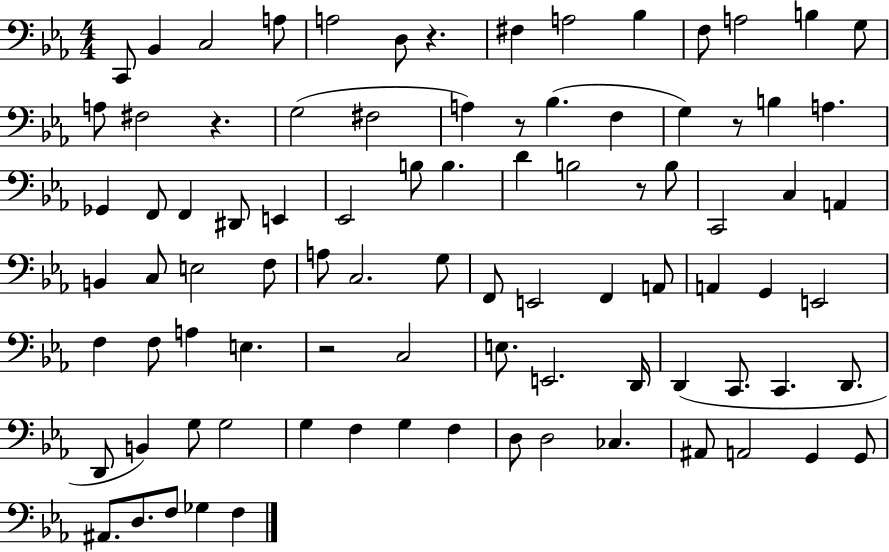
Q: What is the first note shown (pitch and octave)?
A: C2